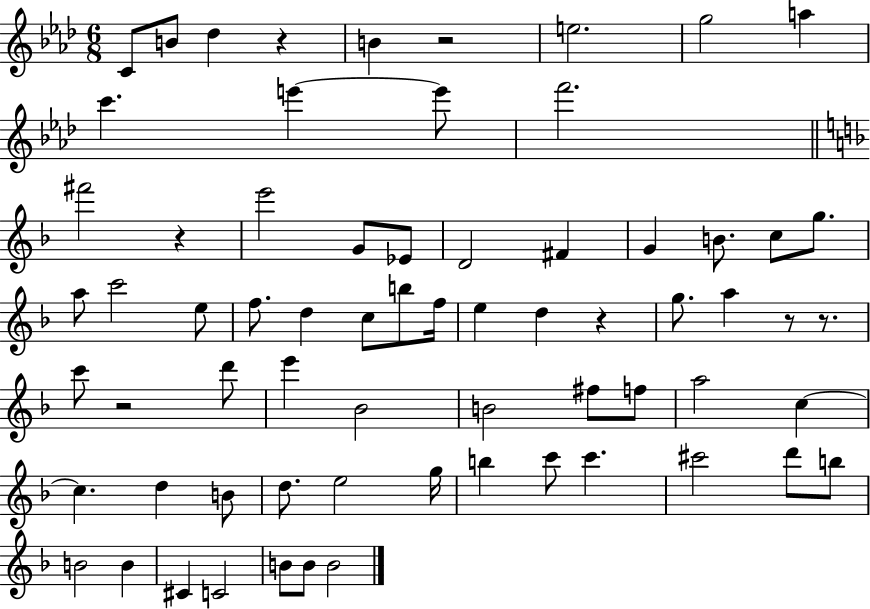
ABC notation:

X:1
T:
M:6/8
L:1/8
K:Ab
C =B d2 z2 | =B2 z4 | =e6 | g4 =a2 |
c'3 =e'2- =e' | f'6 ||
K:F
^f'4 z2 | e'4 G _E | D4 ^F2 | G2 =B3/2 c g3/2 |
a c'4 e | f3/2 d2 c =b f/2 | e2 d2 z2 | g3/2 a2 z z3/2 |
c' z4 d' | e'2 B4 | =B4 ^f =f | a4 c2- |
c3 d2 =B | d3/2 e4 g/2 | =b2 c' c'3 | ^c'4 d' =b |
=B4 =B2 | ^C2 =C4 | =B =B =B4 |]